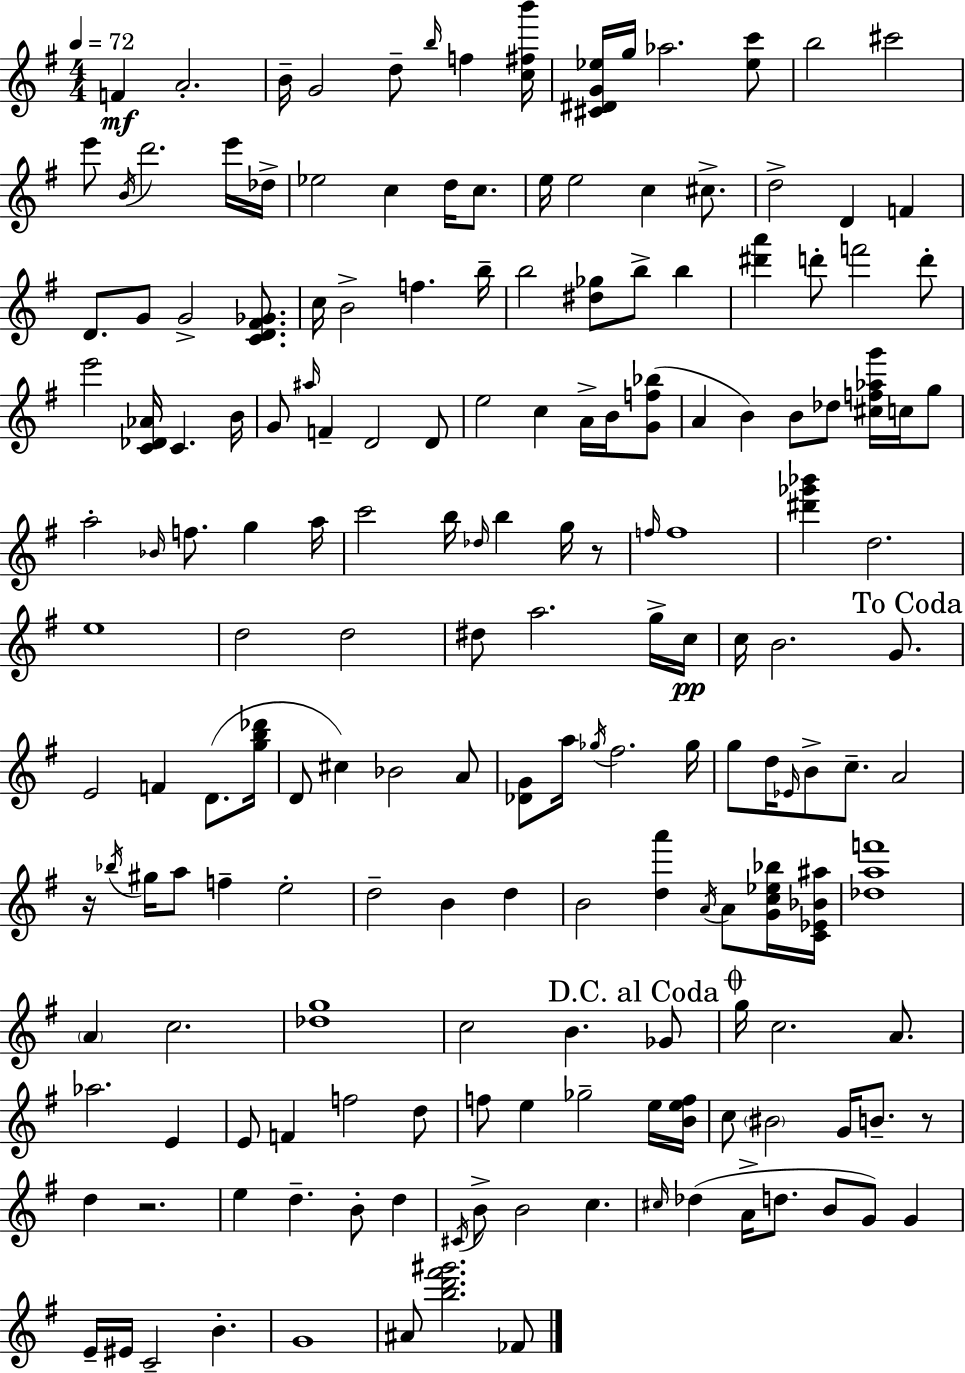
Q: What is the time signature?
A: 4/4